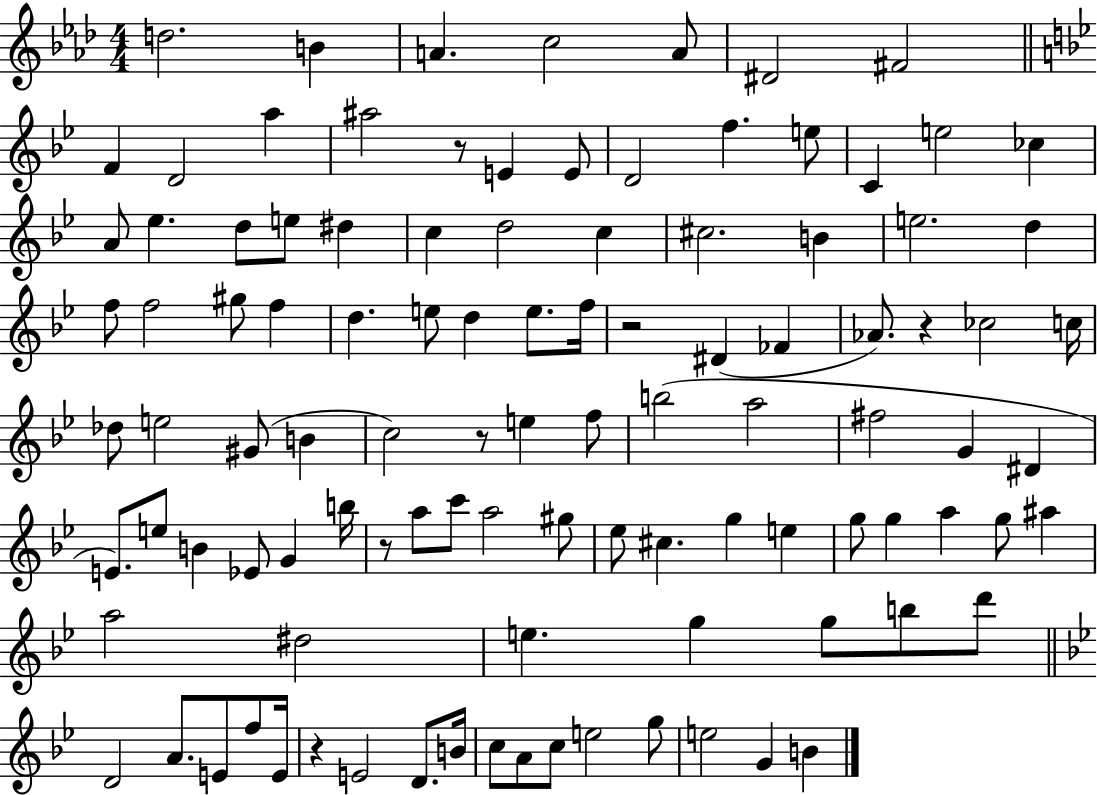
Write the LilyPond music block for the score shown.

{
  \clef treble
  \numericTimeSignature
  \time 4/4
  \key aes \major
  d''2. b'4 | a'4. c''2 a'8 | dis'2 fis'2 | \bar "||" \break \key bes \major f'4 d'2 a''4 | ais''2 r8 e'4 e'8 | d'2 f''4. e''8 | c'4 e''2 ces''4 | \break a'8 ees''4. d''8 e''8 dis''4 | c''4 d''2 c''4 | cis''2. b'4 | e''2. d''4 | \break f''8 f''2 gis''8 f''4 | d''4. e''8 d''4 e''8. f''16 | r2 dis'4( fes'4 | aes'8.) r4 ces''2 c''16 | \break des''8 e''2 gis'8( b'4 | c''2) r8 e''4 f''8 | b''2( a''2 | fis''2 g'4 dis'4 | \break e'8.) e''8 b'4 ees'8 g'4 b''16 | r8 a''8 c'''8 a''2 gis''8 | ees''8 cis''4. g''4 e''4 | g''8 g''4 a''4 g''8 ais''4 | \break a''2 dis''2 | e''4. g''4 g''8 b''8 d'''8 | \bar "||" \break \key g \minor d'2 a'8. e'8 f''8 e'16 | r4 e'2 d'8. b'16 | c''8 a'8 c''8 e''2 g''8 | e''2 g'4 b'4 | \break \bar "|."
}